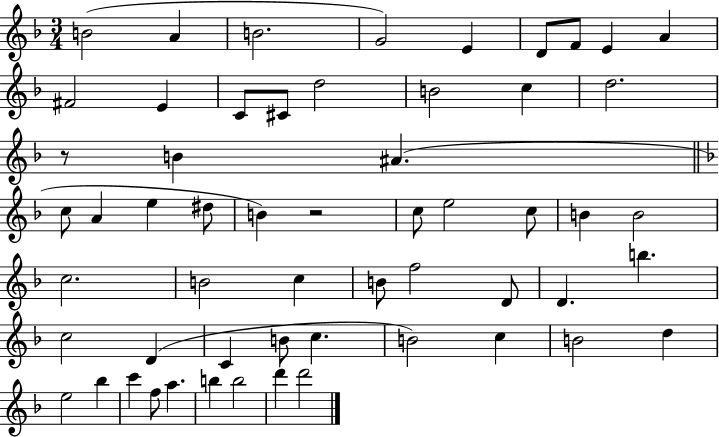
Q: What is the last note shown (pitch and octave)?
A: D6